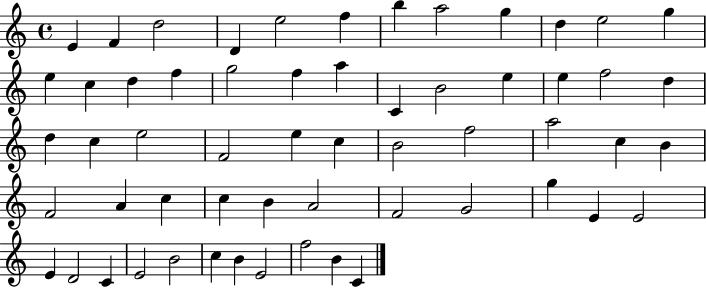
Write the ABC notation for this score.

X:1
T:
M:C
L:1/8
K:C
E2 F2 d4 | D2 e4 f2 | b2 a4 g2 | d2 e4 g2 |
e2 c2 d2 f2 | g4 f2 a2 | C2 B4 e2 | e2 f4 d2 |
d2 c2 e4 | F4 e2 c2 | B4 f4 | a4 c2 B2 |
F4 A2 c2 | c2 B2 A4 | F4 G4 | g2 E2 E4 |
E2 D4 C2 | E4 B4 | c2 B2 E4 | f4 B2 C2 |]